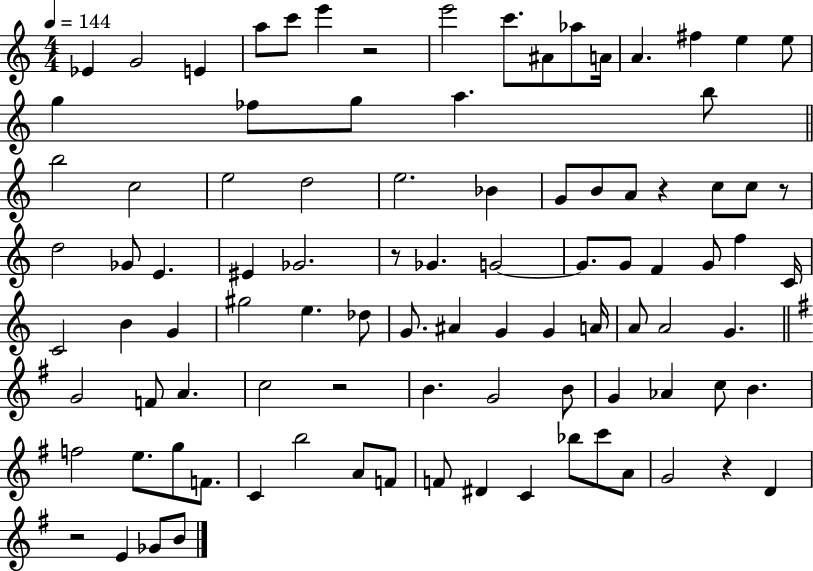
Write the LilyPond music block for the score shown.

{
  \clef treble
  \numericTimeSignature
  \time 4/4
  \key c \major
  \tempo 4 = 144
  ees'4 g'2 e'4 | a''8 c'''8 e'''4 r2 | e'''2 c'''8. ais'8 aes''8 a'16 | a'4. fis''4 e''4 e''8 | \break g''4 fes''8 g''8 a''4. b''8 | \bar "||" \break \key a \minor b''2 c''2 | e''2 d''2 | e''2. bes'4 | g'8 b'8 a'8 r4 c''8 c''8 r8 | \break d''2 ges'8 e'4. | eis'4 ges'2. | r8 ges'4. g'2~ | g'8. g'8 f'4 g'8 f''4 c'16 | \break c'2 b'4 g'4 | gis''2 e''4. des''8 | g'8. ais'4 g'4 g'4 a'16 | a'8 a'2 g'4. | \break \bar "||" \break \key e \minor g'2 f'8 a'4. | c''2 r2 | b'4. g'2 b'8 | g'4 aes'4 c''8 b'4. | \break f''2 e''8. g''8 f'8. | c'4 b''2 a'8 f'8 | f'8 dis'4 c'4 bes''8 c'''8 a'8 | g'2 r4 d'4 | \break r2 e'4 ges'8 b'8 | \bar "|."
}